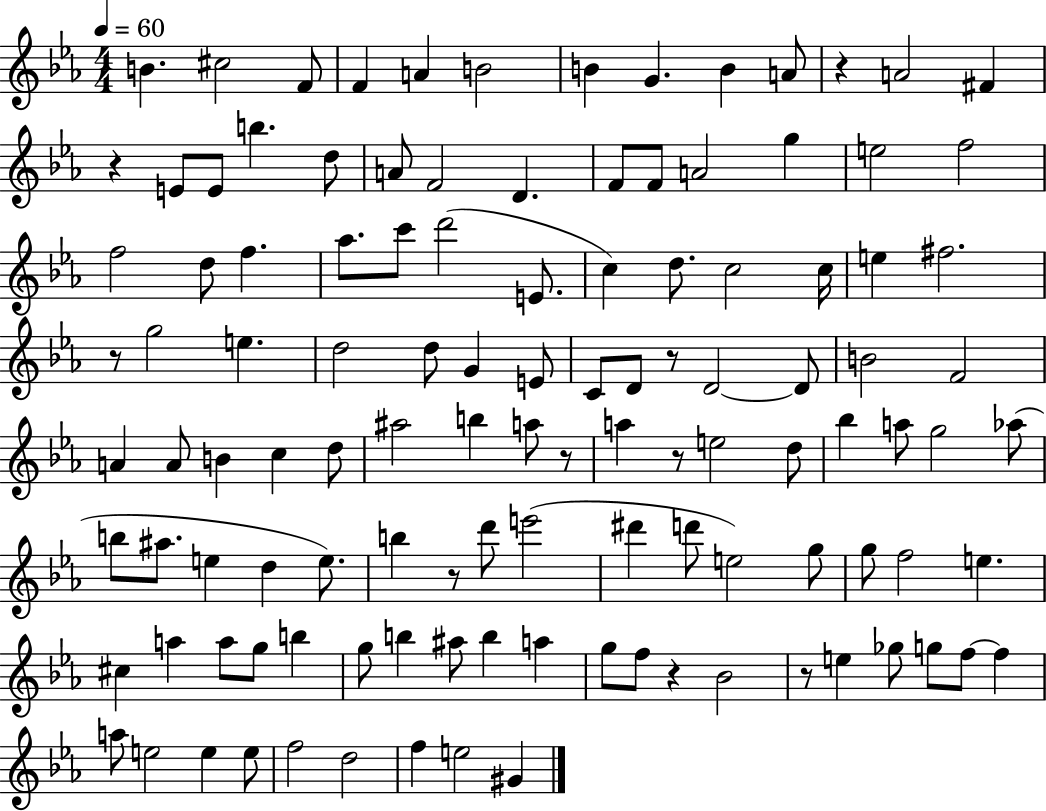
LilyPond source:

{
  \clef treble
  \numericTimeSignature
  \time 4/4
  \key ees \major
  \tempo 4 = 60
  b'4. cis''2 f'8 | f'4 a'4 b'2 | b'4 g'4. b'4 a'8 | r4 a'2 fis'4 | \break r4 e'8 e'8 b''4. d''8 | a'8 f'2 d'4. | f'8 f'8 a'2 g''4 | e''2 f''2 | \break f''2 d''8 f''4. | aes''8. c'''8 d'''2( e'8. | c''4) d''8. c''2 c''16 | e''4 fis''2. | \break r8 g''2 e''4. | d''2 d''8 g'4 e'8 | c'8 d'8 r8 d'2~ d'8 | b'2 f'2 | \break a'4 a'8 b'4 c''4 d''8 | ais''2 b''4 a''8 r8 | a''4 r8 e''2 d''8 | bes''4 a''8 g''2 aes''8( | \break b''8 ais''8. e''4 d''4 e''8.) | b''4 r8 d'''8 e'''2( | dis'''4 d'''8 e''2) g''8 | g''8 f''2 e''4. | \break cis''4 a''4 a''8 g''8 b''4 | g''8 b''4 ais''8 b''4 a''4 | g''8 f''8 r4 bes'2 | r8 e''4 ges''8 g''8 f''8~ f''4 | \break a''8 e''2 e''4 e''8 | f''2 d''2 | f''4 e''2 gis'4 | \bar "|."
}